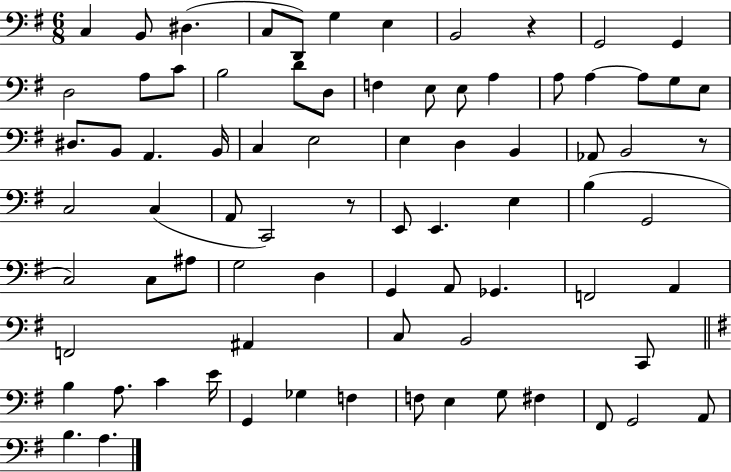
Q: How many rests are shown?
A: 3